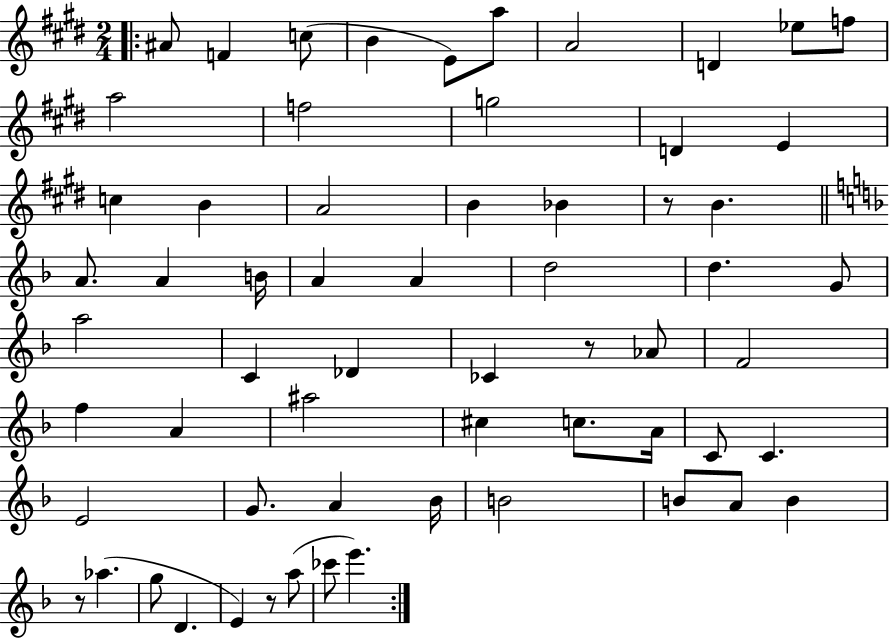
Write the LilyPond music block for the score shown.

{
  \clef treble
  \numericTimeSignature
  \time 2/4
  \key e \major
  \repeat volta 2 { \bar ".|:" ais'8 f'4 c''8( | b'4 e'8) a''8 | a'2 | d'4 ees''8 f''8 | \break a''2 | f''2 | g''2 | d'4 e'4 | \break c''4 b'4 | a'2 | b'4 bes'4 | r8 b'4. | \break \bar "||" \break \key d \minor a'8. a'4 b'16 | a'4 a'4 | d''2 | d''4. g'8 | \break a''2 | c'4 des'4 | ces'4 r8 aes'8 | f'2 | \break f''4 a'4 | ais''2 | cis''4 c''8. a'16 | c'8 c'4. | \break e'2 | g'8. a'4 bes'16 | b'2 | b'8 a'8 b'4 | \break r8 aes''4.( | g''8 d'4. | e'4) r8 a''8( | ces'''8 e'''4.) | \break }
}